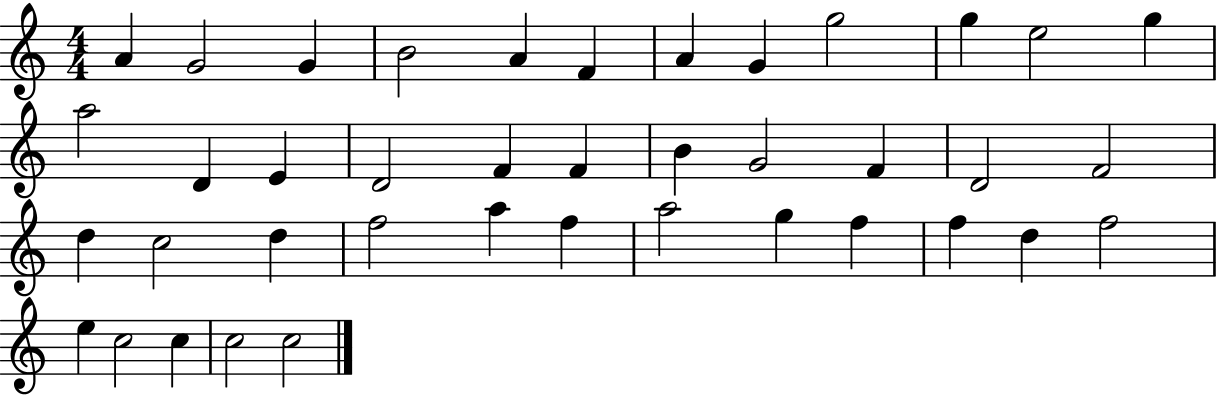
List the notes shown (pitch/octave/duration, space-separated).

A4/q G4/h G4/q B4/h A4/q F4/q A4/q G4/q G5/h G5/q E5/h G5/q A5/h D4/q E4/q D4/h F4/q F4/q B4/q G4/h F4/q D4/h F4/h D5/q C5/h D5/q F5/h A5/q F5/q A5/h G5/q F5/q F5/q D5/q F5/h E5/q C5/h C5/q C5/h C5/h